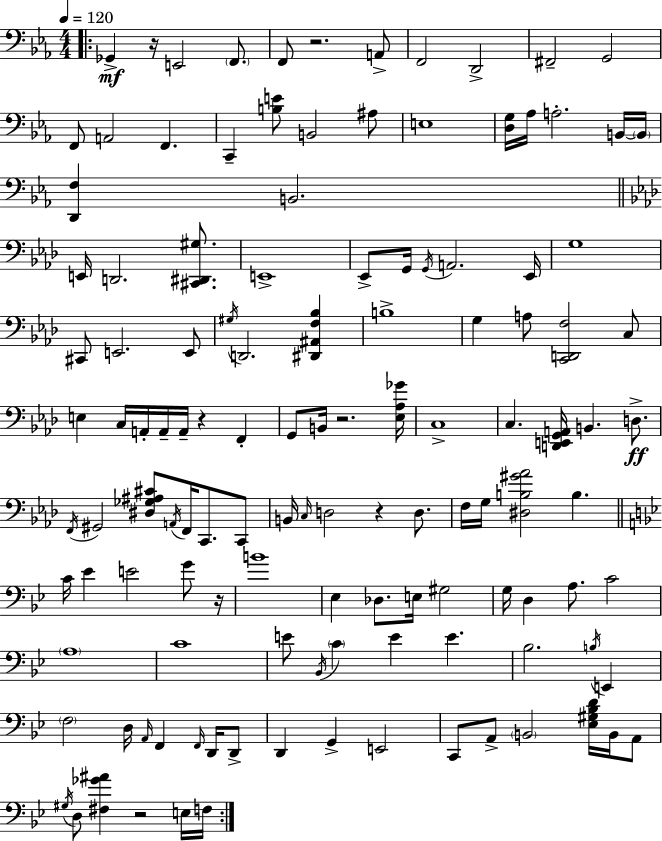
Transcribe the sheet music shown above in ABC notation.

X:1
T:
M:4/4
L:1/8
Q:1/4=120
K:Cm clef=bass
|: !mf!!accent!_G,,2 z/2 =E,,4 F,,3/2 | F,, z6 !accent!=A,, | F,,4 !accent!D,,4 | !tenuto!^F,,4 G,,4 |
F,, =A,,4 F,,3 | !tenuto!C,,2 [=B,=E] =B,,4 ^A, | =E,8 | [D,G,]/2 A,/2 .=A,6 =B,,/2- =B,,/2 |
[D,,F,]2 =B,,6 ||
K:Ab clef=bass
=E,,/2 =D,,6 [^C,,^D,,^G,]3/2 | !accent!=E,,8 | !accent!E,, G,,/2 {/G,,/2} =A,,6 E,,/2 | G,8 |
^C,, =E,,6 =E,, | {/^G,/2} =D,,6 [^D,,^A,,F,B,]2 | !accent!=B,8 | G,2 =A, [C,,=D,,F,]4 C, |
=E,2 C,/2 .=A,,/2 !tenuto!=A,,/2 !tenuto!=A,,/2 z2 .F,,2 | G,, =B,,/2 z6 [E,A,_G]/2 | !accent!C,8 | C,3 [=D,,=E,,G,,=A,,]/2 =B,,3 !ff!!accent!=D,3/2 |
{/F,,/2} ^G,,4 [^D,_G,^A,^C] {/=A,,/2} F,,/2 =C,,3/2 =C,, | =B,,/2 {C,/2} =D,4 z2 =D,3/2 | F,/2 G,/2 [^D,=B,^GA]4 =B,3 ||
K:Bb clef=bass
C/2 E2 =E4 G z/2 | =B8 | E,2 _D,3/2 =E,/2 ^G,4 | G,/2 D,2 A,3/2 C4 |
A,8 | C8 | =E {/B,,/2} C2 =E2 =E3 | B,6 {/=B,/2} =E,,2 |
F,4 D,/2 {A,,/2} F,,2 {F,,/2} D,,/2 !accent!D,, | D,,2 !accent!G,,2 =E,,4 | C,, !accent!A,, =B,,4 [E,^G,_B,D]/2 =B,,/2 A,, | {/^G,/2} D, [^F,_G^A]2 z4 =E,/2 =F,/2 :|